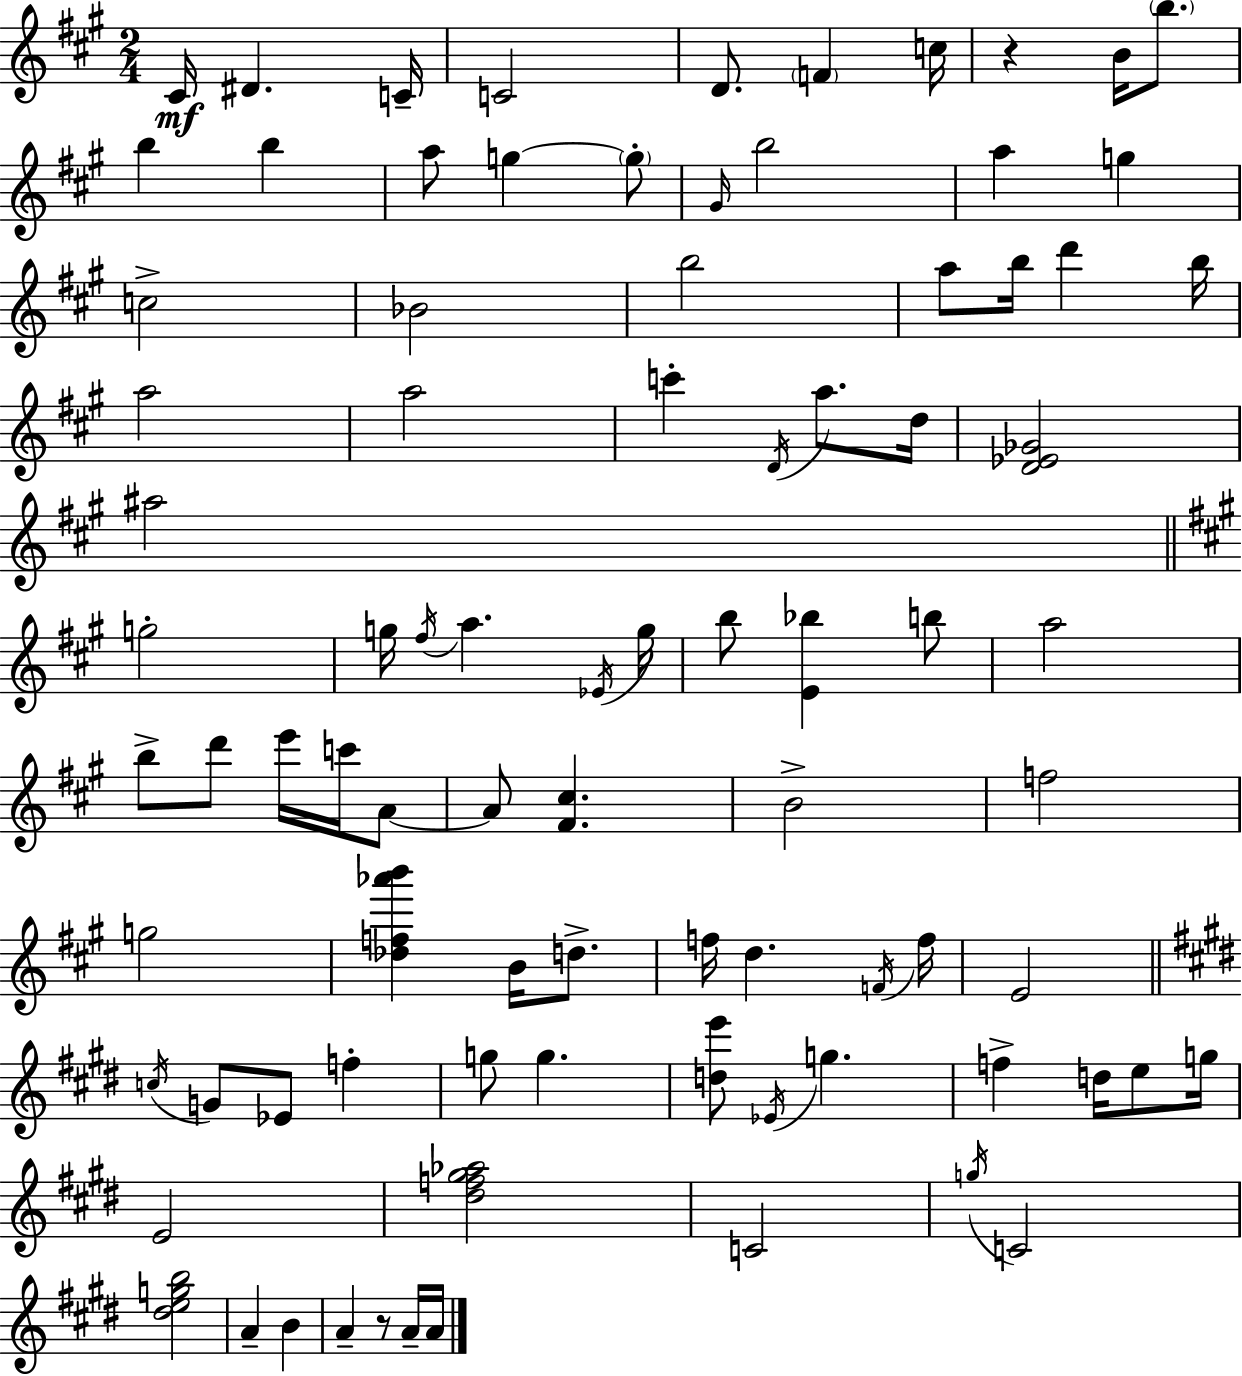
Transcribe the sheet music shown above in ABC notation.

X:1
T:
M:2/4
L:1/8
K:A
!mf!C/2 ^D3 !tenuto!=C/2 | =C4 | D3/2 =F2 =c/2 | z2 B/2 b3/2 |
b2 b2 | a =g2- .=g | {G/2} b4 | a2 =g2 |
!accent!=c4 | _B4 | b4 | a b/2 d'2 b/2 |
a4 | a4 | .=c'2 {/D/2} a3/2 d/2 | [D_E_G]4 |
^a4 ||
K:A
.=g4 | =g/2 {/f/2} a3 {/_E/2} =g/2 | b [E_b]2 =b | a4 |
!accent!b d' e'/2 =c'/2 A- | A [Fc]3 | !accent!B4 | =f4 |
=g4 | [_d=f_a'b']2 B/2 !accent!=d3/2 | =f/2 d3 {/=F/2} =f/2 | E4 ||
K:E
{/=c/2} =G _E .=f2 | =g =g3 | [=de'] {/_E/2} =g3 | !accent!=f2 =d/2 e =g/2 |
E4 | [d=fg_a]4 | =C4 | {/=g/2} =C4 |
[de=gb]4 | !tenuto!A2 B2 | !tenuto!A2 z !tenuto!A/2 A/2 |]